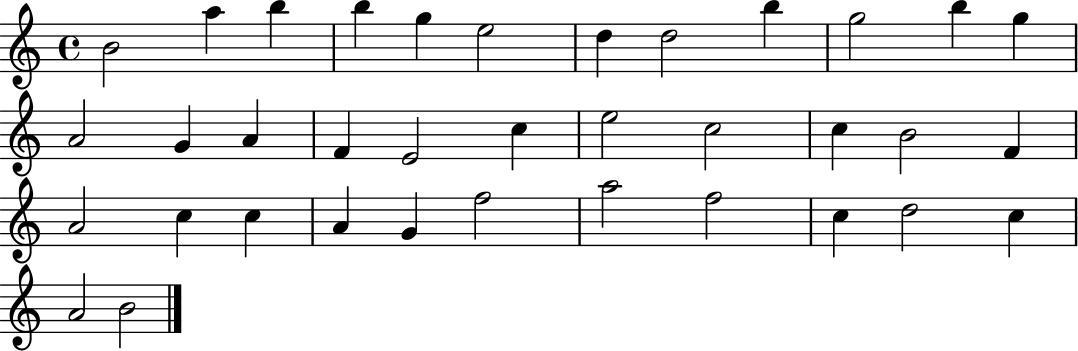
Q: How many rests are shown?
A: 0